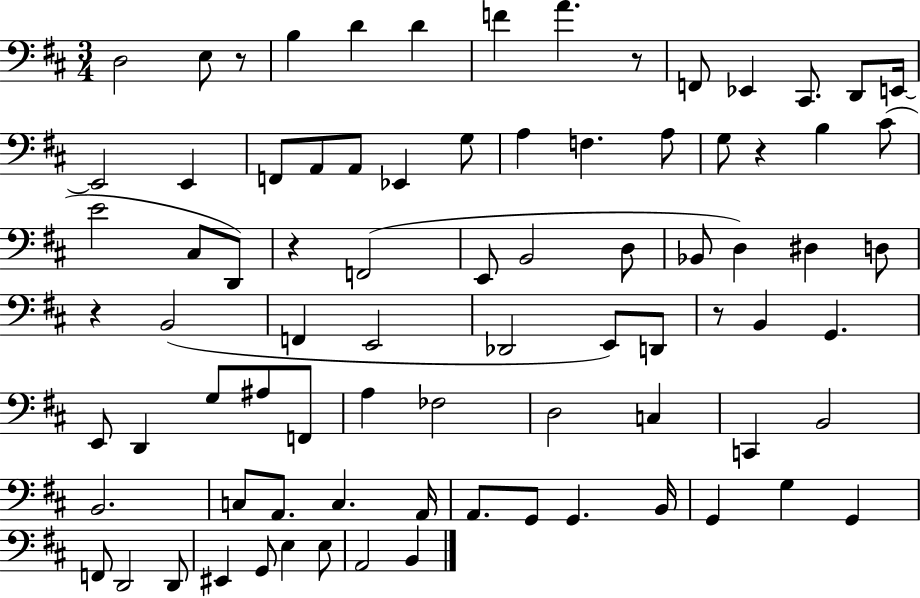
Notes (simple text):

D3/h E3/e R/e B3/q D4/q D4/q F4/q A4/q. R/e F2/e Eb2/q C#2/e. D2/e E2/s E2/h E2/q F2/e A2/e A2/e Eb2/q G3/e A3/q F3/q. A3/e G3/e R/q B3/q C#4/e E4/h C#3/e D2/e R/q F2/h E2/e B2/h D3/e Bb2/e D3/q D#3/q D3/e R/q B2/h F2/q E2/h Db2/h E2/e D2/e R/e B2/q G2/q. E2/e D2/q G3/e A#3/e F2/e A3/q Fb3/h D3/h C3/q C2/q B2/h B2/h. C3/e A2/e. C3/q. A2/s A2/e. G2/e G2/q. B2/s G2/q G3/q G2/q F2/e D2/h D2/e E#2/q G2/e E3/q E3/e A2/h B2/q